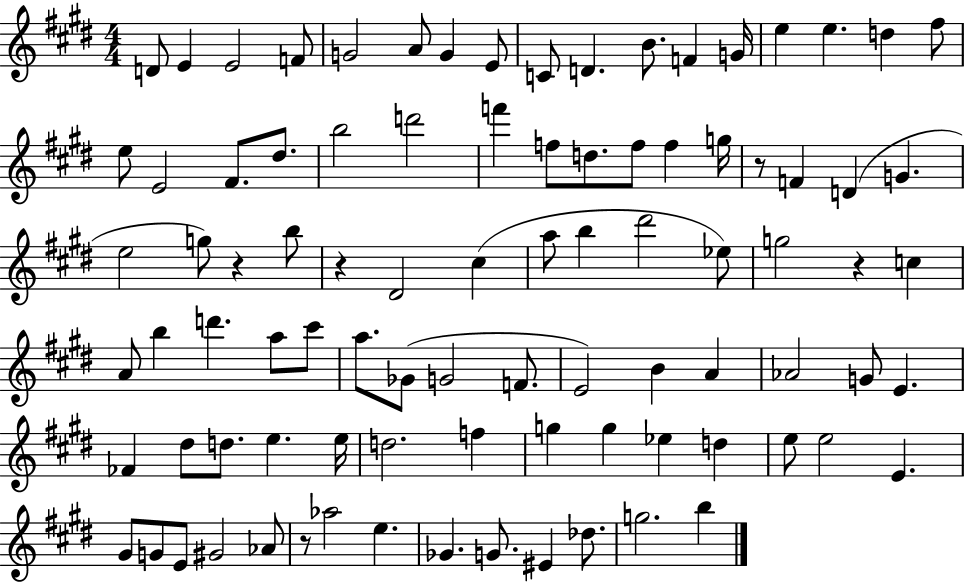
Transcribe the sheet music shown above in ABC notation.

X:1
T:
M:4/4
L:1/8
K:E
=D E2 E4 =F | =G4 A =G2 E | =C =D3 B3/2 =F2 =G/2 | e2 e3 =d2 f |
e E4 F3/2 d3/2 | b4 =d'4 | =f'2 =f =d3/2 =f =f2 =g/2 | z =F2 (=D2 =G3 |
e4 =g) z2 b | z2 D4 (c2 | a b2 d'4 _e) | =g4 z2 =c2 |
A b2 =d'3 a c' | a3/2 (_G =G4 =F3/2 | E4) B2 A2 | _A4 =G E3 |
_F2 d =d3/2 e3 e/2 | =d6 =f2 | =g2 =g2 _e2 =d2 | e e4 E3 |
G =G E ^G4 _A | z _a4 e3 | _G3 =G3/2 ^E2 _d3/2 | =g6 b2 |]